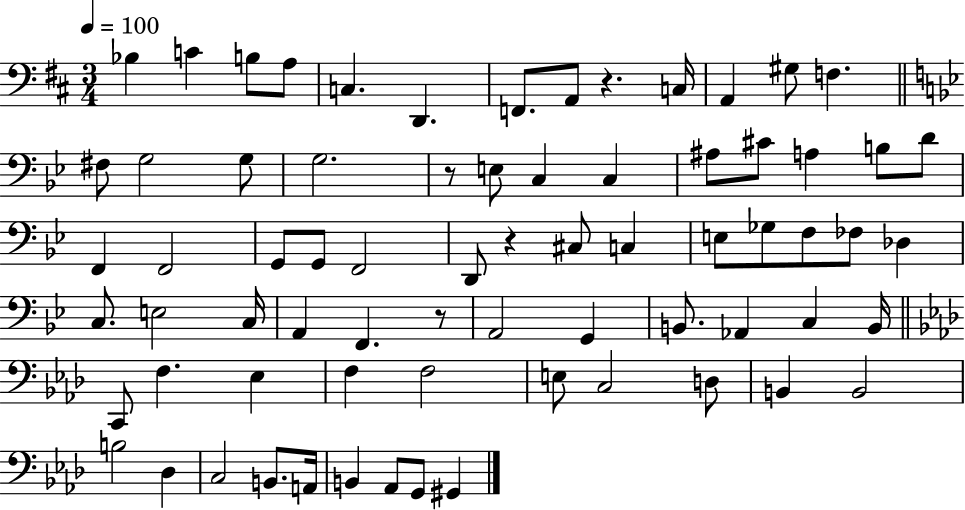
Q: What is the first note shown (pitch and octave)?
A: Bb3